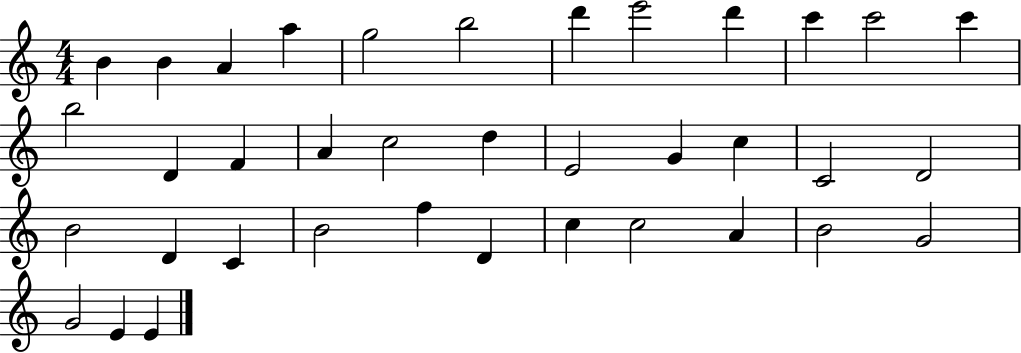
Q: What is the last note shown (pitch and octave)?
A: E4